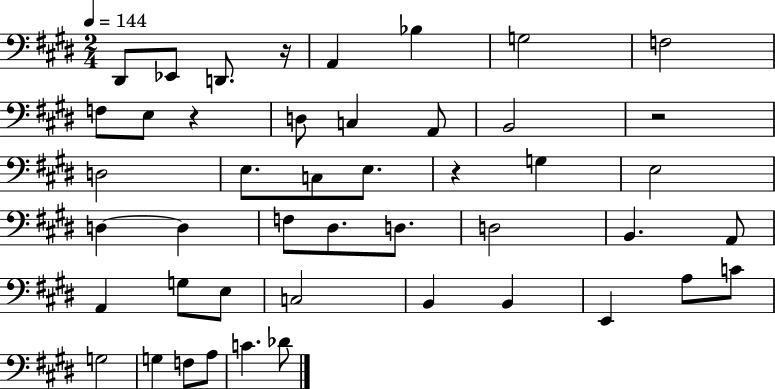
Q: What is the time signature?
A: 2/4